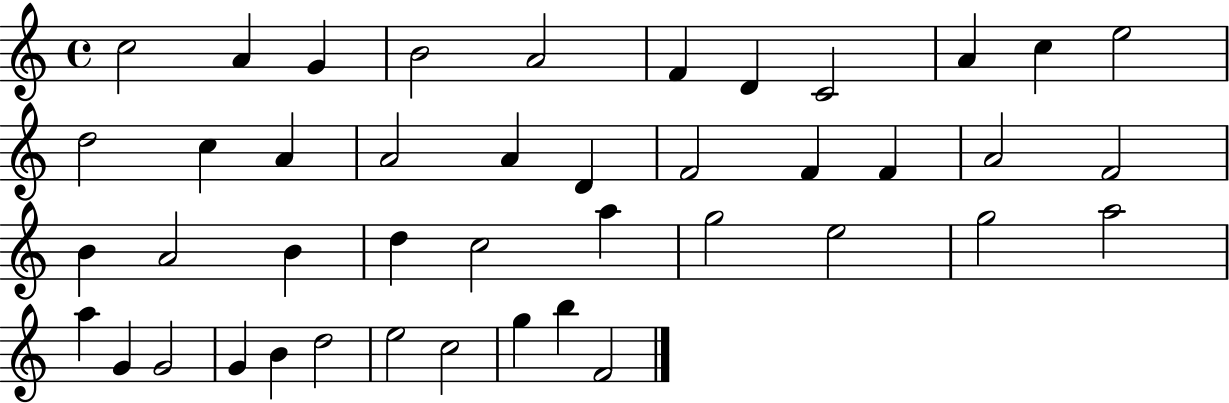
X:1
T:
M:C
L:1/8
K:C
c4 A2 G2 | B4 A4 | F2 D2 C4 | A2 c2 e4 |
d4 c2 A2 | A4 A2 D2 | F4 F2 F2 | A4 F4 |
B2 A4 B2 | d2 c4 a2 | g4 e4 | g4 a4 |
a2 G2 G4 | G2 B2 d4 | e4 c4 | g2 b2 F4 |]